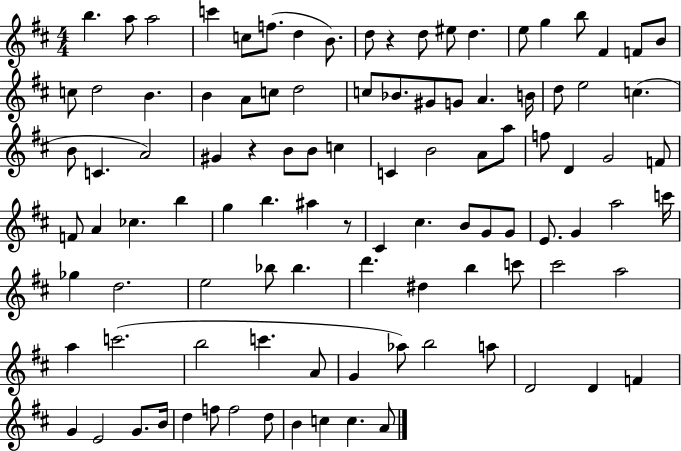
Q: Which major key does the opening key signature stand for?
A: D major